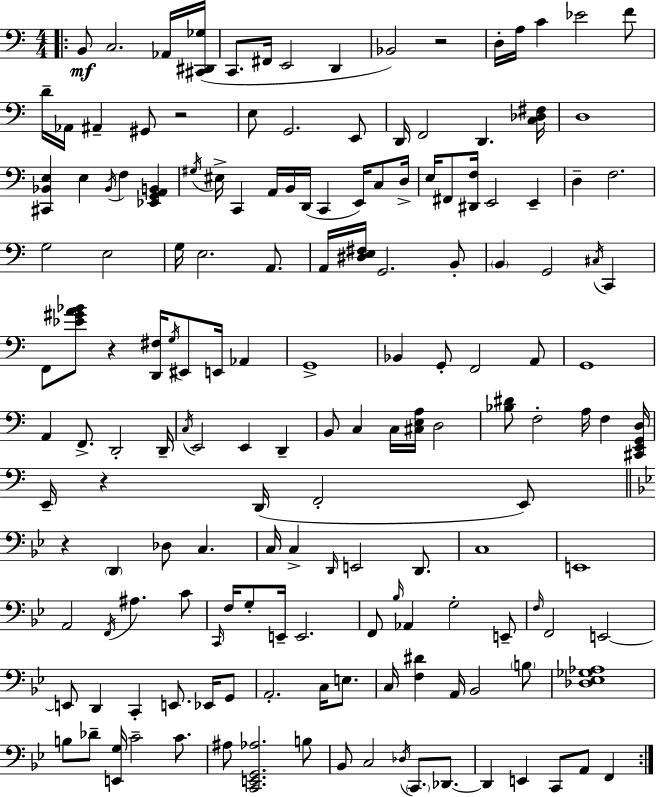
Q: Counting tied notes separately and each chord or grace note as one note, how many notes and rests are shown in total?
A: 161